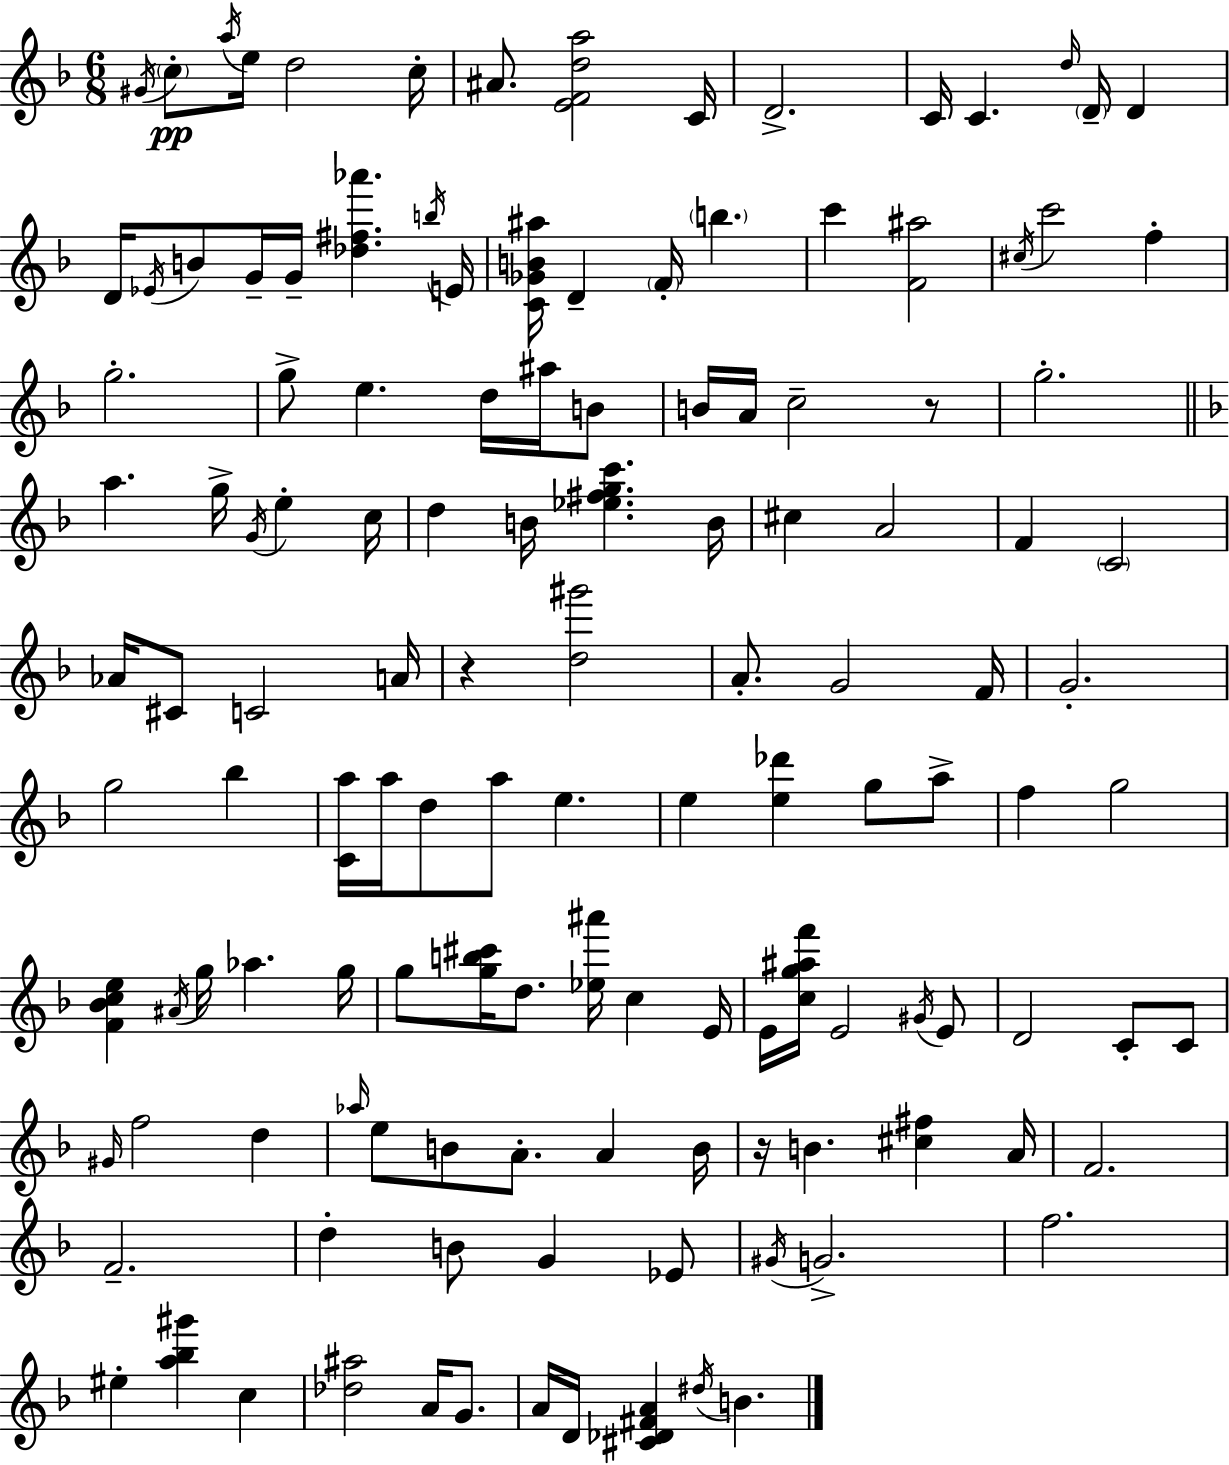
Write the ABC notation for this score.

X:1
T:
M:6/8
L:1/8
K:F
{/^G/2} !pp!.c {/a/2} e/2 d4 .c/2 | ^A3/2 [EFd=a]4 C/2 | !accent!D6 | C/2 C3 {d/2} !tenuto!D/2 D2 |
D/2 {/_E/2} =B !tenuto!G/2 !tenuto!G/2 [_d^f_a']3 {/=b/2} =E/2 | [C_G=B^a]/2 !tenuto!D2 .F/2 =b3 | c'2 [F^a]4 | {/^c/2} =c'4 .f2 |
.g6 | !accent!g e3 d/2 ^a/2 =B | =B/2 A/2 !tenuto!c4 z | .g6 ||
K:Dm
a3 !accent!g/2 {/G/2} .e2 c/2 | d2 =B/2 [_e^fgc']3 =B/2 | ^c2 A4 | F2 C4 |
_A/2 ^C =C4 =A/2 | z2 [d^g']4 | .A3/2 G4 F/2 | .G6 |
g4 b2 | [Ca]/2 a/2 d a e3 | e2 [e_d']2 g !accent!a | f2 g4 |
[FBce]2 {/^A/2} g/2 _a3 g/2 | g [g=b^c']/2 d3/2 [_e^a']/2 =c2 =E/2 | E/2 [cg^af']/2 E4 {/^G/2} E | D4 .C C |
{^G/2} f4 d2 | {_a/2} e =B .=A3/2 =A2 =B/2 | z/2 =B3 [^c^f]2 A/2 | F6 |
!tenuto!F6 | .d2 =B G2 _E | {/^G/2} !accent!=G6 | f6 |
.^e2 [ab^g']2 c2 | [_d^a]4 =A/2 G3/2 | A/2 D/2 [^C_D^FA]2 {/^d/2} =B3 |]